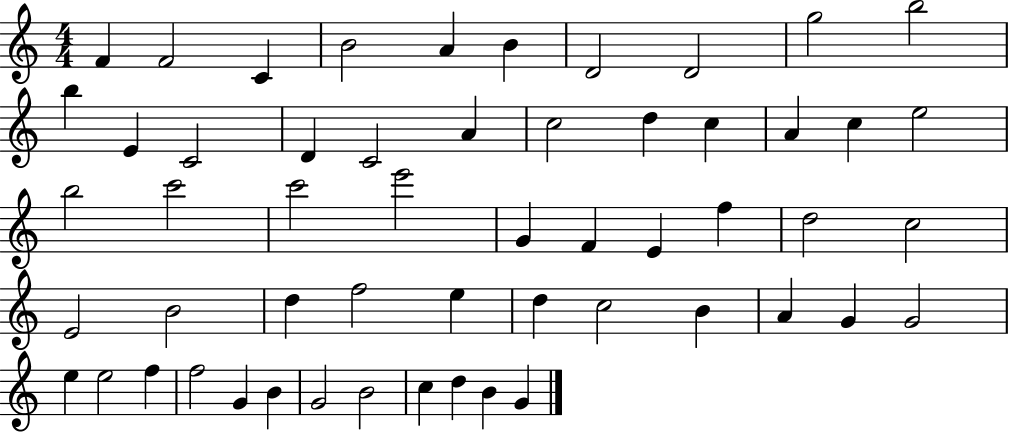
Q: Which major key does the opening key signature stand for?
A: C major